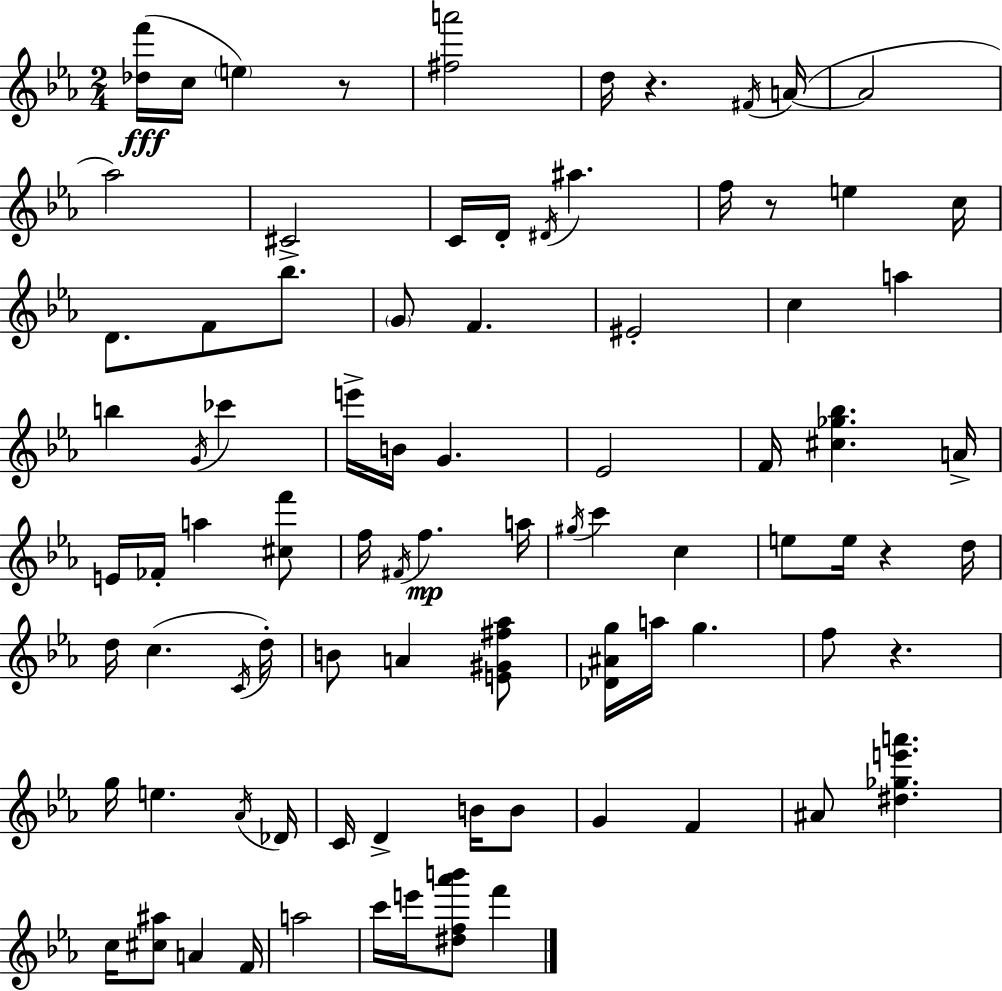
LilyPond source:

{
  \clef treble
  \numericTimeSignature
  \time 2/4
  \key c \minor
  <des'' f'''>16(\fff c''16 \parenthesize e''4) r8 | <fis'' a'''>2 | d''16 r4. \acciaccatura { fis'16 } a'16~( | a'2 | \break aes''2) | cis'2-> | c'16 d'16-. \acciaccatura { dis'16 } ais''4. | f''16 r8 e''4 c''16 | \break d'8. f'8 bes''8. | \parenthesize g'8 f'4. | eis'2-. | c''4 a''4 | \break b''4 \acciaccatura { g'16 } ces'''4 | e'''16-> b'16 g'4. | ees'2 | f'16 <cis'' ges'' bes''>4. a'16-> | \break e'16 fes'16-. a''4 <cis'' f'''>8 | f''16 \acciaccatura { fis'16 }\mp f''4. a''16 | \acciaccatura { gis''16 } c'''4 c''4 | e''8 e''16 r4 d''16 | \break d''16 c''4.( \acciaccatura { c'16 } d''16-.) | b'8 a'4 <e' gis' fis'' aes''>8 | <des' ais' g''>16 a''16 g''4. | f''8 r4. | \break g''16 e''4. \acciaccatura { aes'16 } des'16 | c'16 d'4-> b'16 b'8 | g'4 f'4 | ais'8 <dis'' ges'' e''' a'''>4. | \break c''16 <cis'' ais''>8 a'4 f'16 | a''2 | c'''16 e'''16 <dis'' f'' aes''' b'''>8 f'''4 | \bar "|."
}